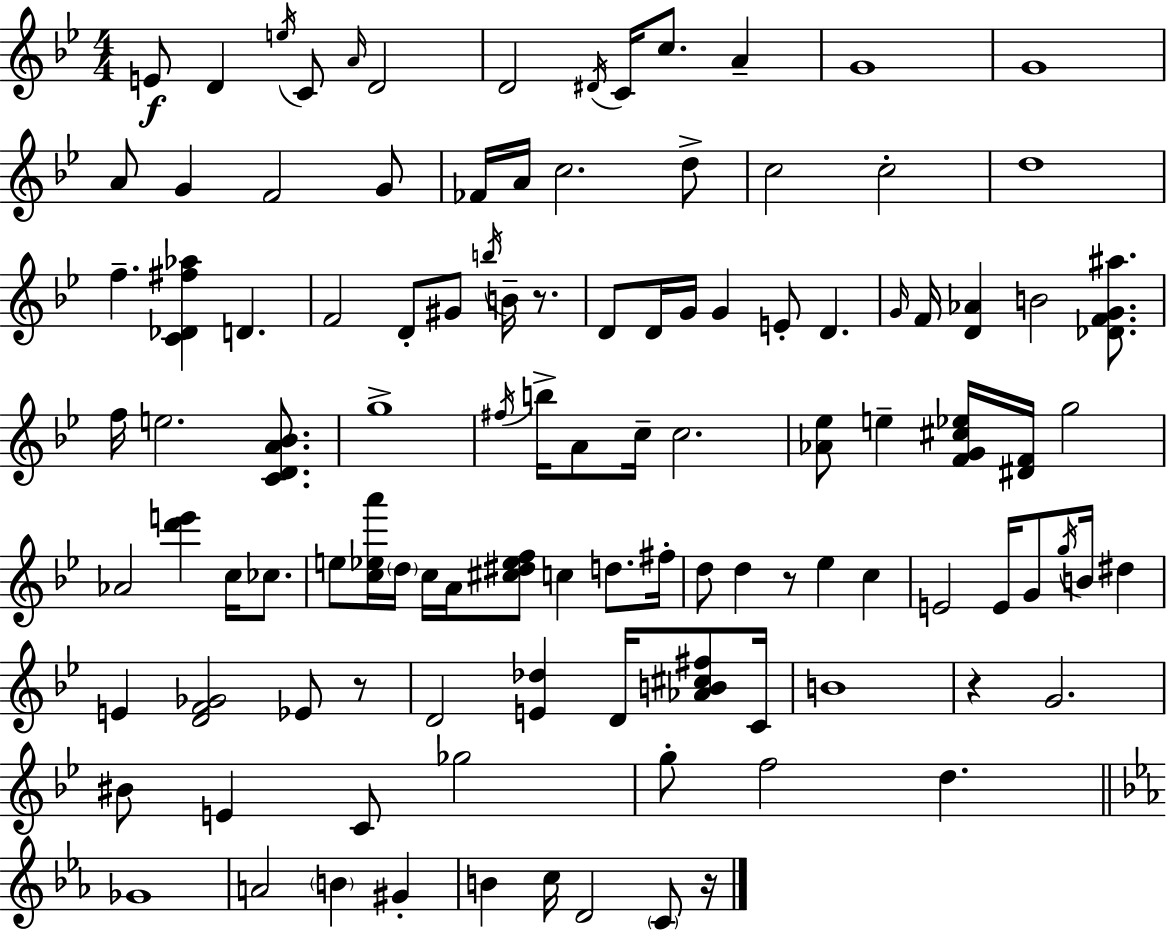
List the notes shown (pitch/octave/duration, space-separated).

E4/e D4/q {E5/s} C4/e {A4/s} D4/h D4/h {D#4/s} C4/s C5/e. A4/q G4/w G4/w A4/e G4/q F4/h G4/e Fb4/s A4/s C5/h. D5/e C5/h C5/h D5/w F5/q. [C4,Db4,F#5,Ab5]/q D4/q. F4/h D4/e G#4/e {B5/s} B4/s R/e. D4/e D4/s G4/s G4/q E4/e D4/q. {G4/s} F4/s [D4,Ab4]/q B4/h [Db4,F4,G4,A#5]/e. F5/s E5/h. [C4,D4,A4,Bb4]/e. G5/w {F#5/s} B5/s A4/e C5/s C5/h. [Ab4,Eb5]/e E5/q [F4,G4,C#5,Eb5]/s [D#4,F4]/s G5/h Ab4/h [D6,E6]/q C5/s Cb5/e. E5/e [C5,Eb5,A6]/s D5/s C5/s A4/s [C#5,D#5,Eb5,F5]/e C5/q D5/e. F#5/s D5/e D5/q R/e Eb5/q C5/q E4/h E4/s G4/e {G5/s} B4/s D#5/q E4/q [D4,F4,Gb4]/h Eb4/e R/e D4/h [E4,Db5]/q D4/s [Ab4,B4,C#5,F#5]/e C4/s B4/w R/q G4/h. B#4/e E4/q C4/e Gb5/h G5/e F5/h D5/q. Gb4/w A4/h B4/q G#4/q B4/q C5/s D4/h C4/e R/s